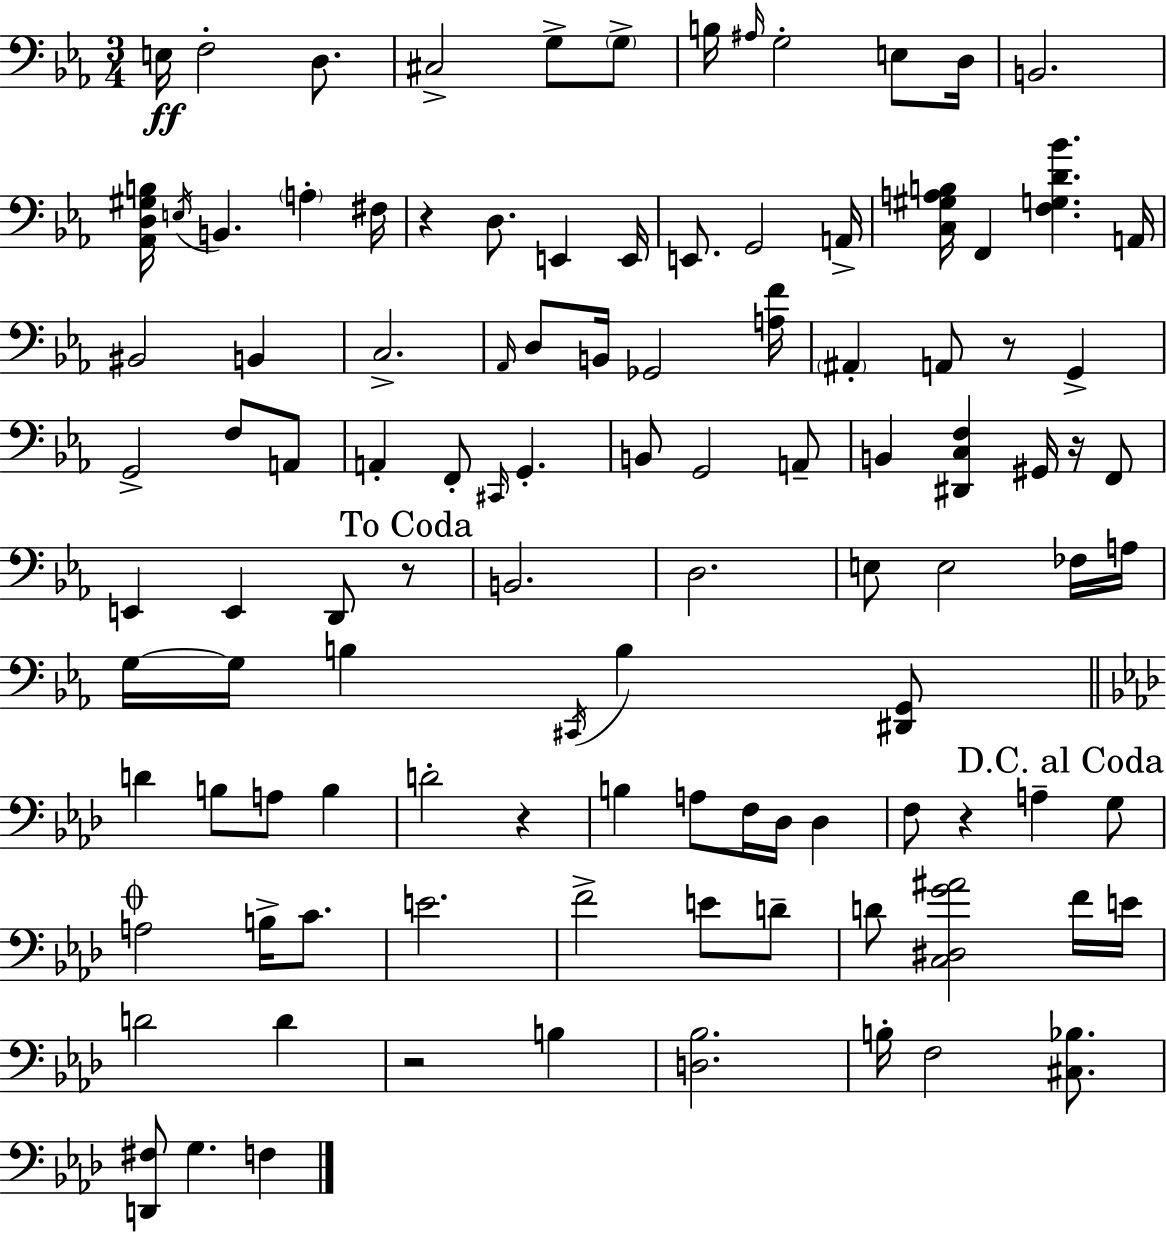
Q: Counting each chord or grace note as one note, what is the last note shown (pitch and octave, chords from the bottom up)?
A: F3